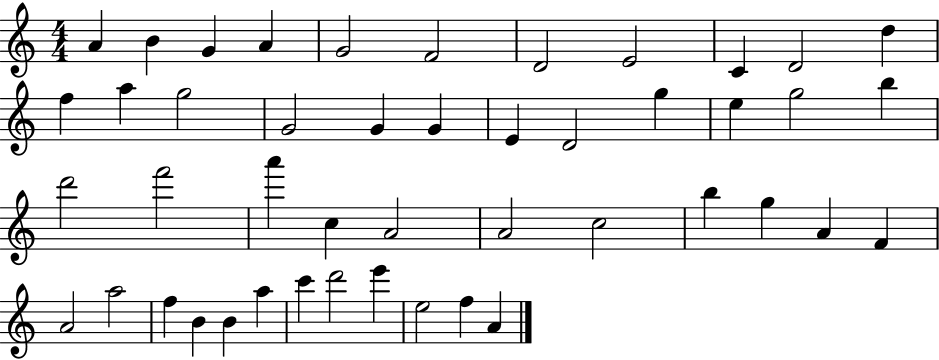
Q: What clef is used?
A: treble